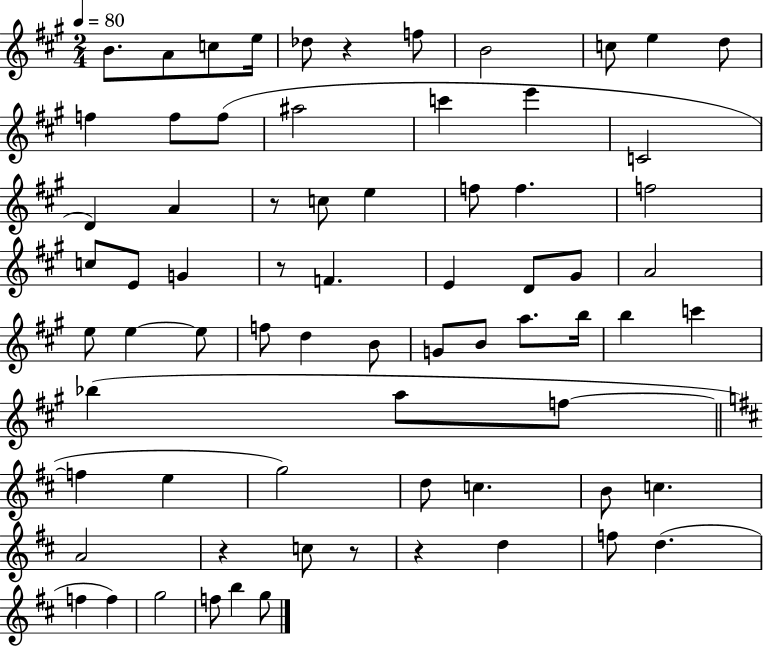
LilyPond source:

{
  \clef treble
  \numericTimeSignature
  \time 2/4
  \key a \major
  \tempo 4 = 80
  b'8. a'8 c''8 e''16 | des''8 r4 f''8 | b'2 | c''8 e''4 d''8 | \break f''4 f''8 f''8( | ais''2 | c'''4 e'''4 | c'2 | \break d'4) a'4 | r8 c''8 e''4 | f''8 f''4. | f''2 | \break c''8 e'8 g'4 | r8 f'4. | e'4 d'8 gis'8 | a'2 | \break e''8 e''4~ e''8 | f''8 d''4 b'8 | g'8 b'8 a''8. b''16 | b''4 c'''4 | \break bes''4( a''8 f''8~ | \bar "||" \break \key b \minor f''4 e''4 | g''2) | d''8 c''4. | b'8 c''4. | \break a'2 | r4 c''8 r8 | r4 d''4 | f''8 d''4.( | \break f''4 f''4) | g''2 | f''8 b''4 g''8 | \bar "|."
}